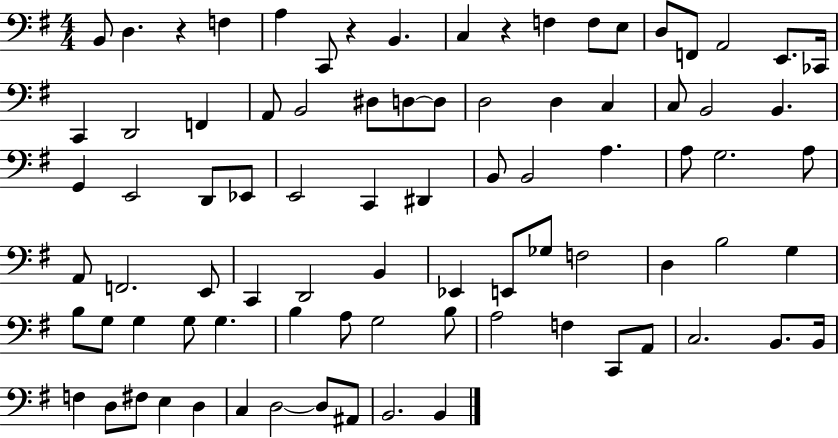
B2/e D3/q. R/q F3/q A3/q C2/e R/q B2/q. C3/q R/q F3/q F3/e E3/e D3/e F2/e A2/h E2/e. Cb2/s C2/q D2/h F2/q A2/e B2/h D#3/e D3/e D3/e D3/h D3/q C3/q C3/e B2/h B2/q. G2/q E2/h D2/e Eb2/e E2/h C2/q D#2/q B2/e B2/h A3/q. A3/e G3/h. A3/e A2/e F2/h. E2/e C2/q D2/h B2/q Eb2/q E2/e Gb3/e F3/h D3/q B3/h G3/q B3/e G3/e G3/q G3/e G3/q. B3/q A3/e G3/h B3/e A3/h F3/q C2/e A2/e C3/h. B2/e. B2/s F3/q D3/e F#3/e E3/q D3/q C3/q D3/h D3/e A#2/e B2/h. B2/q